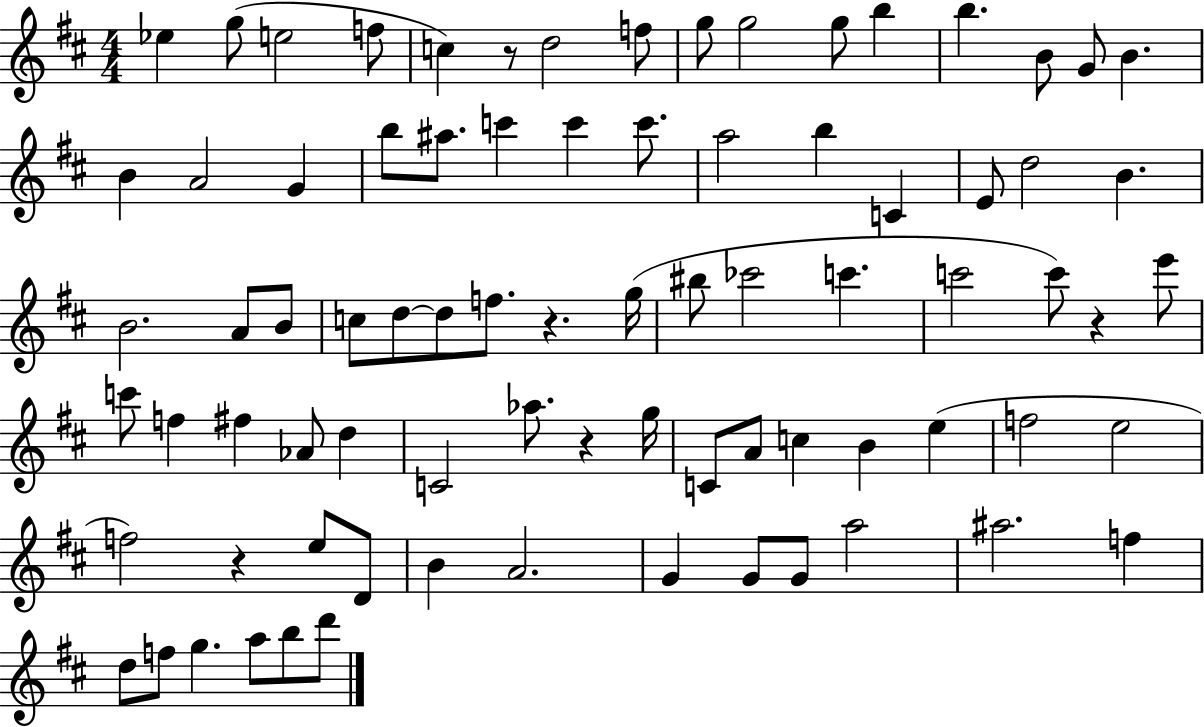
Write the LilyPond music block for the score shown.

{
  \clef treble
  \numericTimeSignature
  \time 4/4
  \key d \major
  ees''4 g''8( e''2 f''8 | c''4) r8 d''2 f''8 | g''8 g''2 g''8 b''4 | b''4. b'8 g'8 b'4. | \break b'4 a'2 g'4 | b''8 ais''8. c'''4 c'''4 c'''8. | a''2 b''4 c'4 | e'8 d''2 b'4. | \break b'2. a'8 b'8 | c''8 d''8~ d''8 f''8. r4. g''16( | bis''8 ces'''2 c'''4. | c'''2 c'''8) r4 e'''8 | \break c'''8 f''4 fis''4 aes'8 d''4 | c'2 aes''8. r4 g''16 | c'8 a'8 c''4 b'4 e''4( | f''2 e''2 | \break f''2) r4 e''8 d'8 | b'4 a'2. | g'4 g'8 g'8 a''2 | ais''2. f''4 | \break d''8 f''8 g''4. a''8 b''8 d'''8 | \bar "|."
}